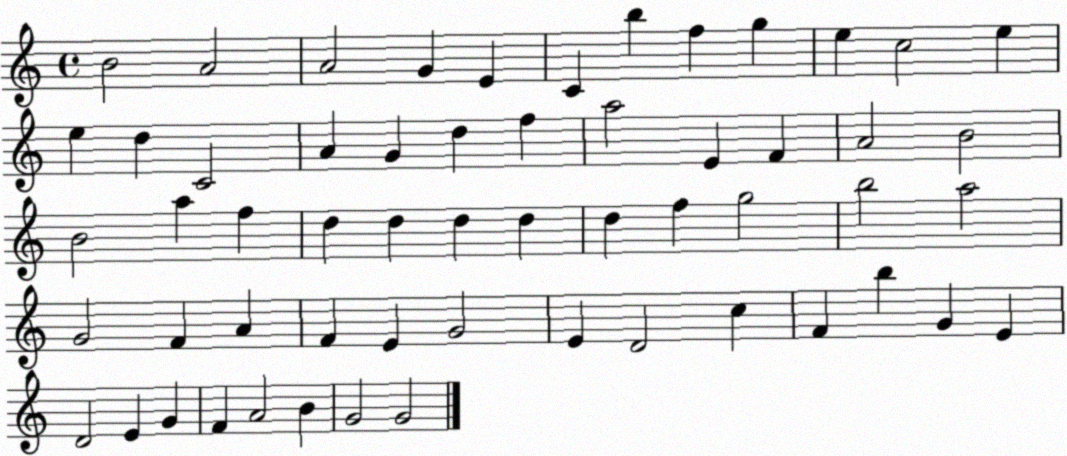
X:1
T:
M:C
L:1/8
K:C
B4 A4 | A4 G2 E2 | C2 b2 f2 g2 | e2 c4 e2 |
e2 d2 C4 | A2 G2 d2 f2 | a4 E2 F2 | A4 B4 |
B4 a2 f2 | d2 d2 d2 d2 | d2 f2 g4 | b4 a4 |
G4 F2 A2 | F2 E2 G4 | E2 D4 c2 | F2 b2 G2 E2 |
D4 E2 G2 | F2 A4 B2 | G4 G4 |]